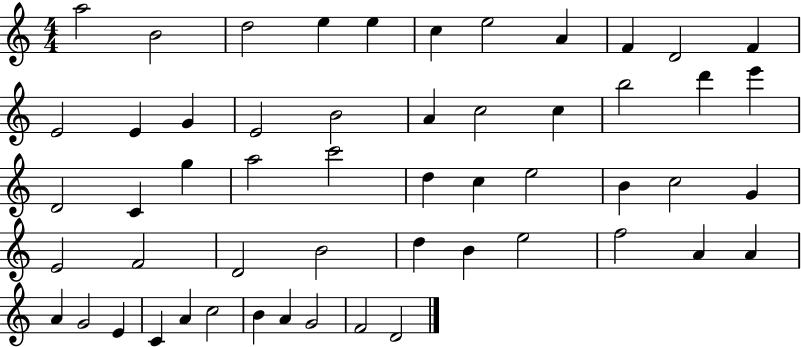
X:1
T:
M:4/4
L:1/8
K:C
a4 B4 | d4 e2 e2 | c2 e4 A2 | F2 D4 F2 |
E4 E2 G2 | E4 B4 | A2 c4 c2 | b4 d'2 e'2 |
D4 C2 g2 | a4 c'4 | d2 c2 e4 | B2 c4 G2 |
E4 F4 | D4 B4 | d2 B2 e4 | f4 A2 A2 |
A2 G4 E2 | C2 A2 c4 | B2 A2 G4 | F4 D4 |]